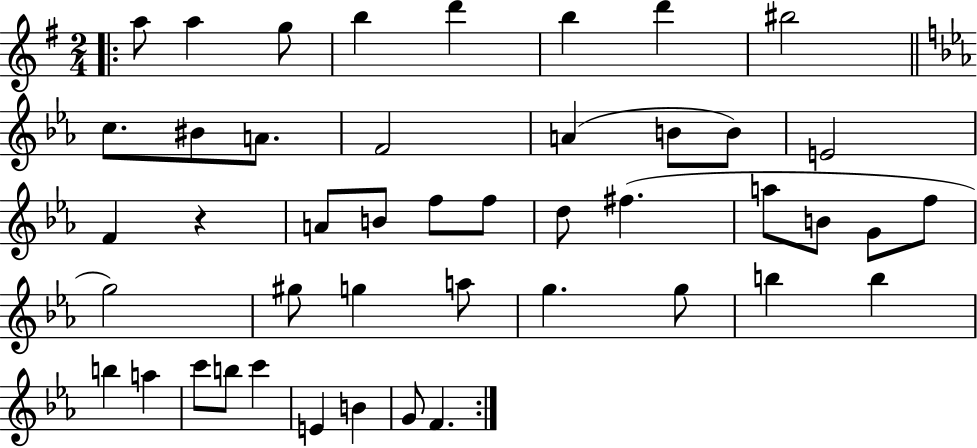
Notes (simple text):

A5/e A5/q G5/e B5/q D6/q B5/q D6/q B#5/h C5/e. B#4/e A4/e. F4/h A4/q B4/e B4/e E4/h F4/q R/q A4/e B4/e F5/e F5/e D5/e F#5/q. A5/e B4/e G4/e F5/e G5/h G#5/e G5/q A5/e G5/q. G5/e B5/q B5/q B5/q A5/q C6/e B5/e C6/q E4/q B4/q G4/e F4/q.